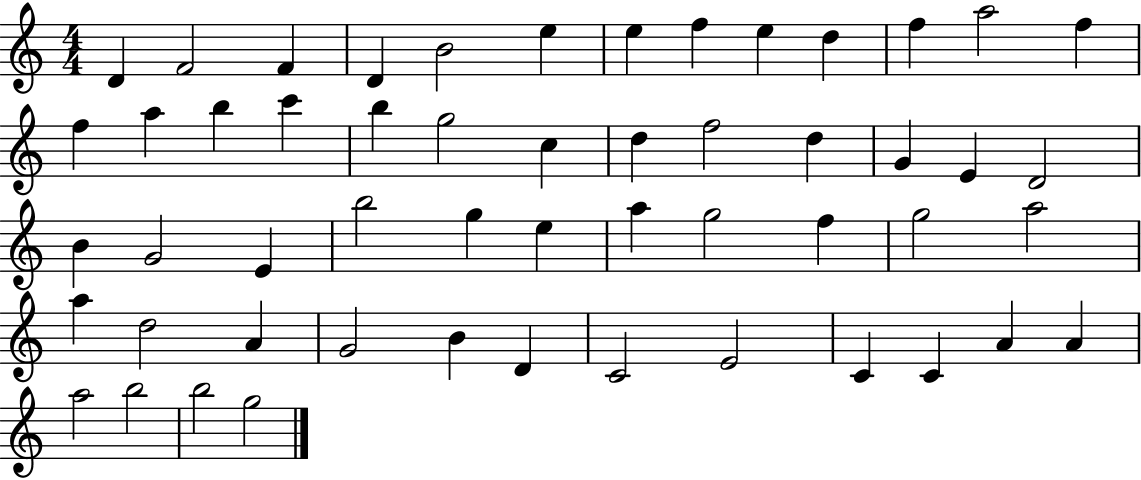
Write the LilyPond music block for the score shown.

{
  \clef treble
  \numericTimeSignature
  \time 4/4
  \key c \major
  d'4 f'2 f'4 | d'4 b'2 e''4 | e''4 f''4 e''4 d''4 | f''4 a''2 f''4 | \break f''4 a''4 b''4 c'''4 | b''4 g''2 c''4 | d''4 f''2 d''4 | g'4 e'4 d'2 | \break b'4 g'2 e'4 | b''2 g''4 e''4 | a''4 g''2 f''4 | g''2 a''2 | \break a''4 d''2 a'4 | g'2 b'4 d'4 | c'2 e'2 | c'4 c'4 a'4 a'4 | \break a''2 b''2 | b''2 g''2 | \bar "|."
}